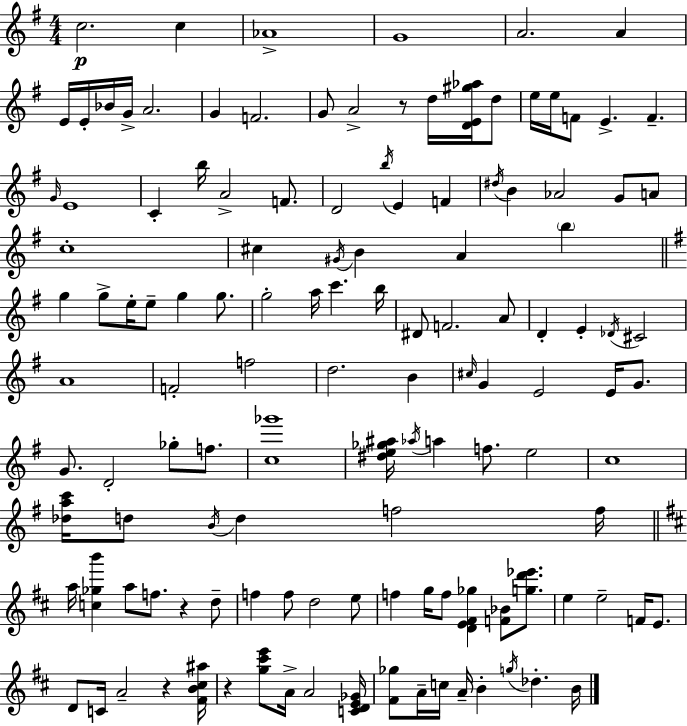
C5/h. C5/q Ab4/w G4/w A4/h. A4/q E4/s E4/s Bb4/s G4/s A4/h. G4/q F4/h. G4/e A4/h R/e D5/s [D4,E4,G#5,Ab5]/s D5/e E5/s E5/s F4/e E4/q. F4/q. {G4/s} E4/w C4/q B5/s A4/h F4/e. D4/h {B5/s} E4/q F4/q {D#5/s} B4/q Ab4/h G4/e A4/e C5/w C#5/q {G#4/s} B4/q A4/q B5/q G5/q G5/e E5/s E5/e G5/q G5/e. G5/h A5/s C6/q. B5/s D#4/e F4/h. A4/e D4/q E4/q {Db4/s} C#4/h A4/w F4/h F5/h D5/h. B4/q {C#5/s} G4/q E4/h E4/s G4/e. G4/e. D4/h Gb5/e F5/e. [C5,Gb6]/w [D#5,E5,Gb5,A#5]/s {Ab5/s} A5/q F5/e. E5/h C5/w [Db5,A5,C6]/s D5/e {B4/s} D5/q F5/h F5/s A5/s [C5,Gb5,B6]/q A5/e F5/e. R/q D5/e F5/q F5/e D5/h E5/e F5/q G5/s F5/e [D4,E4,F#4,Gb5]/q [F4,Bb4]/e [G5,D6,Eb6]/e. E5/q E5/h F4/s E4/e. D4/e C4/s A4/h R/q [F#4,B4,C#5,A#5]/s R/q [G5,C#6,E6]/e A4/s A4/h [C4,D4,E4,Gb4]/s [F#4,Gb5]/e A4/s C5/s A4/s B4/q {G5/s} Db5/q. B4/s